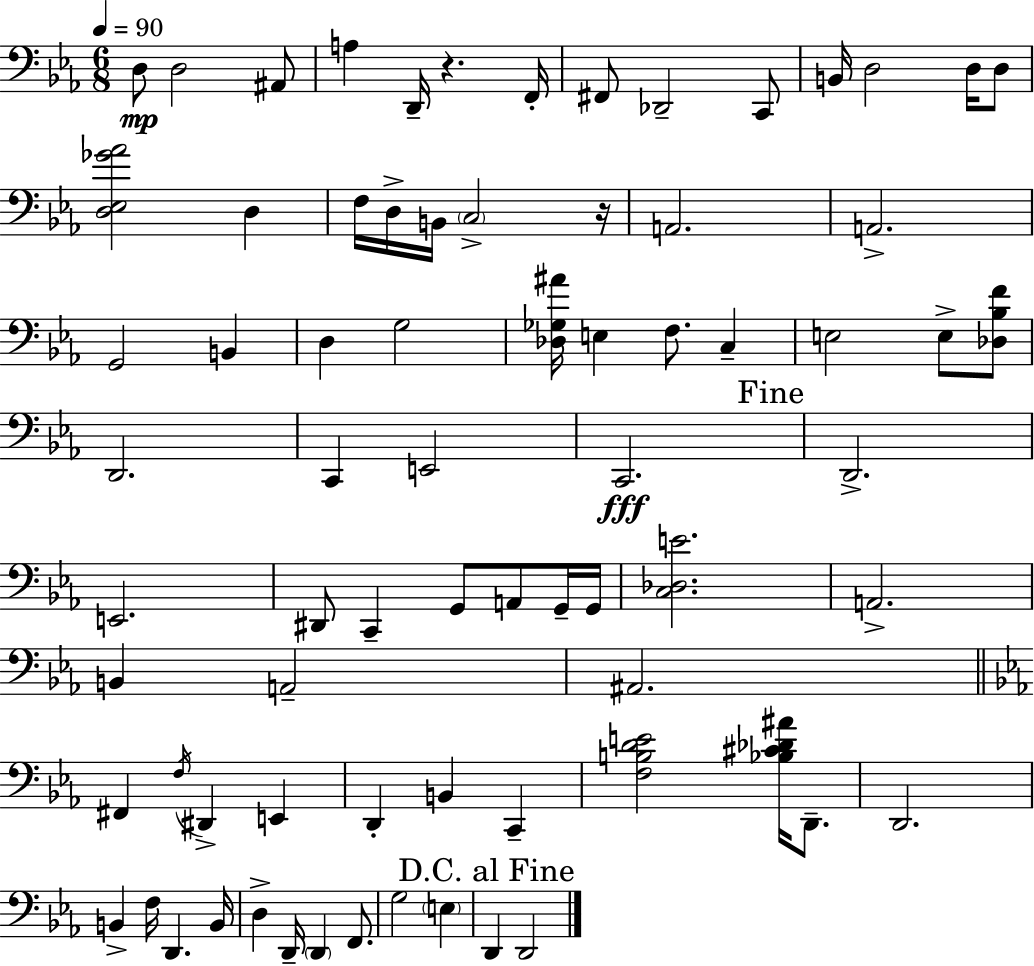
{
  \clef bass
  \numericTimeSignature
  \time 6/8
  \key c \minor
  \tempo 4 = 90
  d8\mp d2 ais,8 | a4 d,16-- r4. f,16-. | fis,8 des,2-- c,8 | b,16 d2 d16 d8 | \break <d ees ges' aes'>2 d4 | f16 d16-> b,16 \parenthesize c2-> r16 | a,2. | a,2.-> | \break g,2 b,4 | d4 g2 | <des ges ais'>16 e4 f8. c4-- | e2 e8-> <des bes f'>8 | \break d,2. | c,4 e,2 | c,2.\fff | \once \override Score.RehearsalMark.break-visibility = #begin-of-line-invisible \once \override Score.RehearsalMark.self-alignment-X = #RIGHT \mark "Fine" d,2.-> | \break e,2. | dis,8 c,4-- g,8 a,8 g,16-- g,16 | <c des e'>2. | a,2.-> | \break b,4 a,2-- | ais,2. | \bar "||" \break \key c \minor fis,4 \acciaccatura { f16 } dis,4-> e,4 | d,4-. b,4 c,4-- | <f b d' e'>2 <bes cis' des' ais'>16 d,8.-- | d,2. | \break b,4-> f16 d,4. b,16 | d4-> d,16-- \parenthesize d,4 f,8. | g2 \parenthesize e4 | d,4 d,2 | \break \once \override Score.RehearsalMark.break-visibility = #begin-of-line-invisible \once \override Score.RehearsalMark.self-alignment-X = #RIGHT \mark "D.C. al Fine" \bar "|."
}